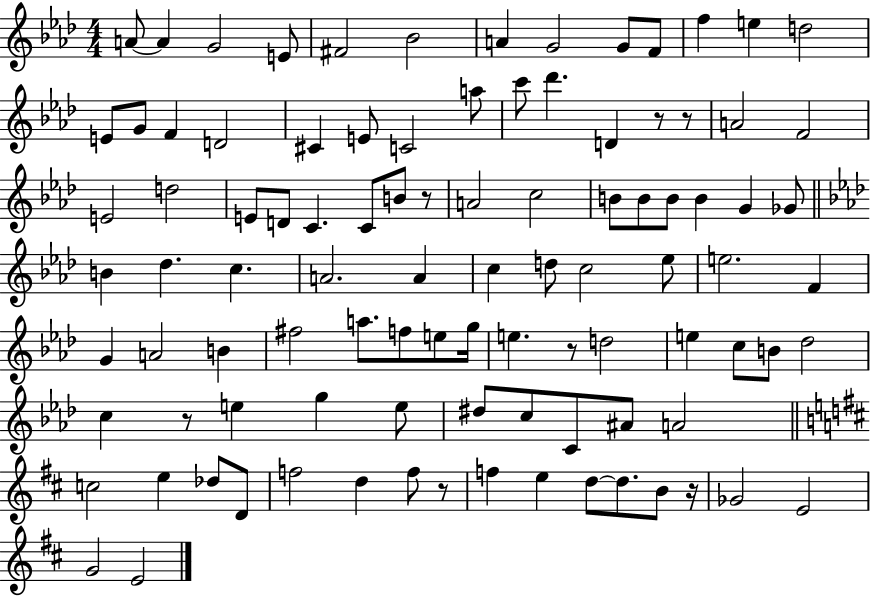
X:1
T:
M:4/4
L:1/8
K:Ab
=A- =A2 G4 =E | ^F4 B4 | =A2 G4 G F | f2 =e2 =d4 |
=E G F2 =D4 | ^C2 =E =C4 =a | c' d'3 =D2 z z | =A4 F4 |
=E4 =d4 | =E =D C3 C =B z | =A4 c4 | =B =B =B =B2 G2 _G ||
K:Ab
=B2 d3 c3 | =A6 =A2 | c2 =d c4 e | =e6 F2 |
G2 =A4 =B2 | ^f4 =a3/2 =f =e g/2 | =e3 z =d4 | =e2 c =B d4 |
c2 z =e2 g2 =e | ^d c C ^A =A4 ||
K:D
=c4 e2 _d =D | =f4 d2 =f z | =f2 e2 d- d3/2 B z/2 | _G4 E4 |
G4 E4 |]